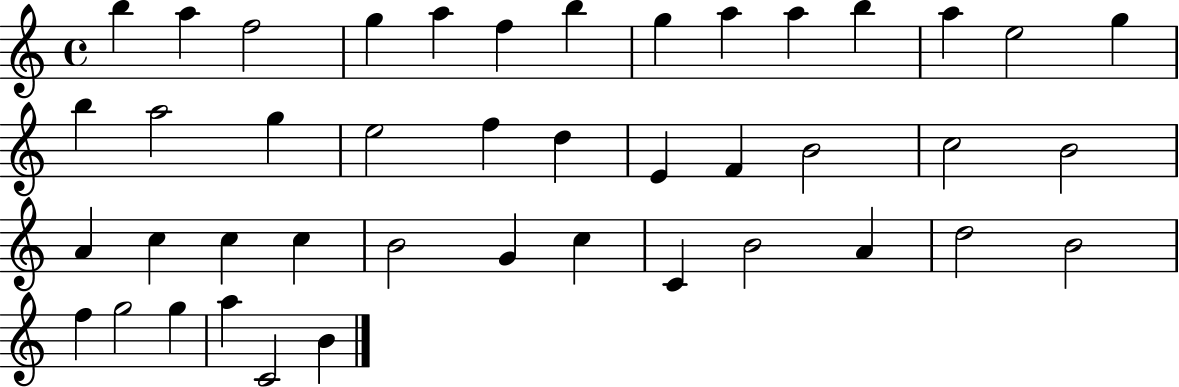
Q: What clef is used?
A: treble